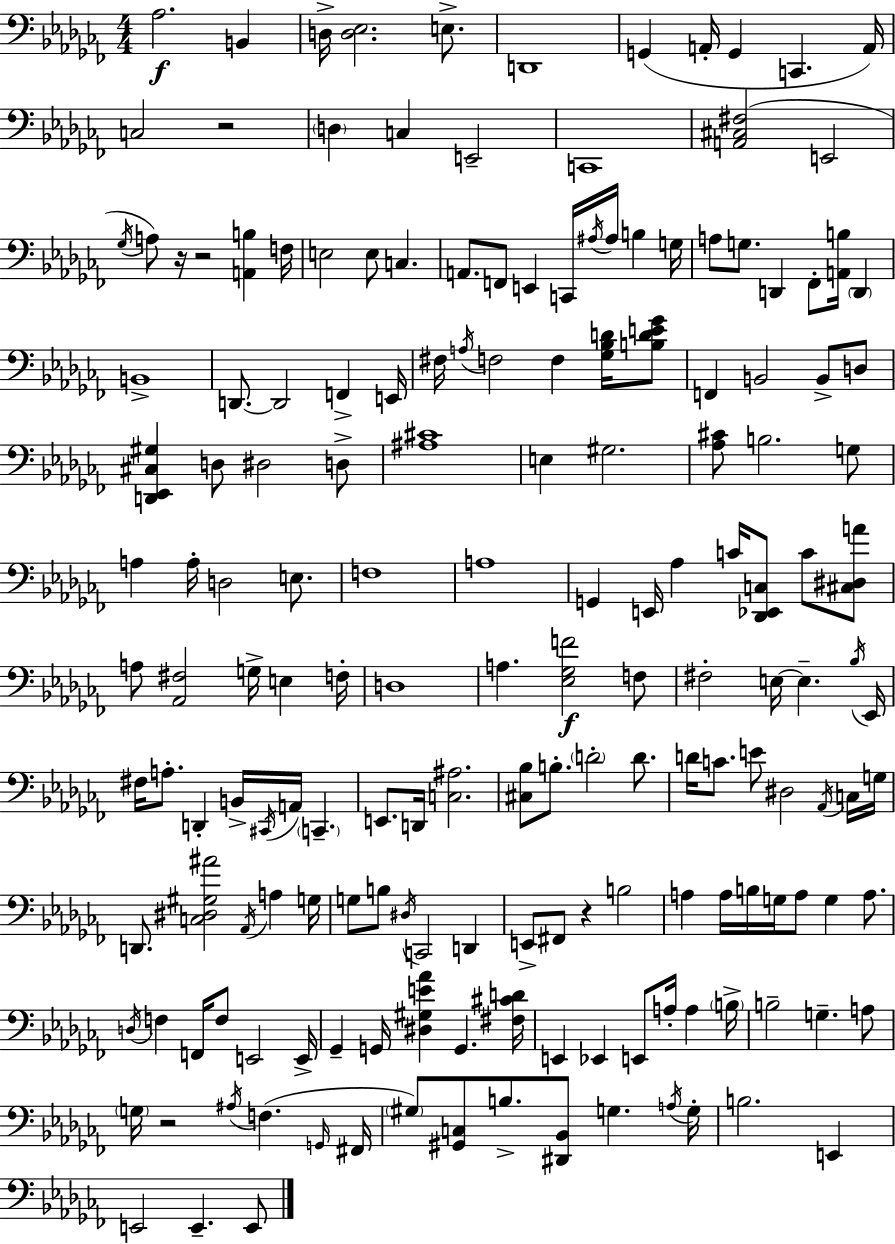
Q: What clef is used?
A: bass